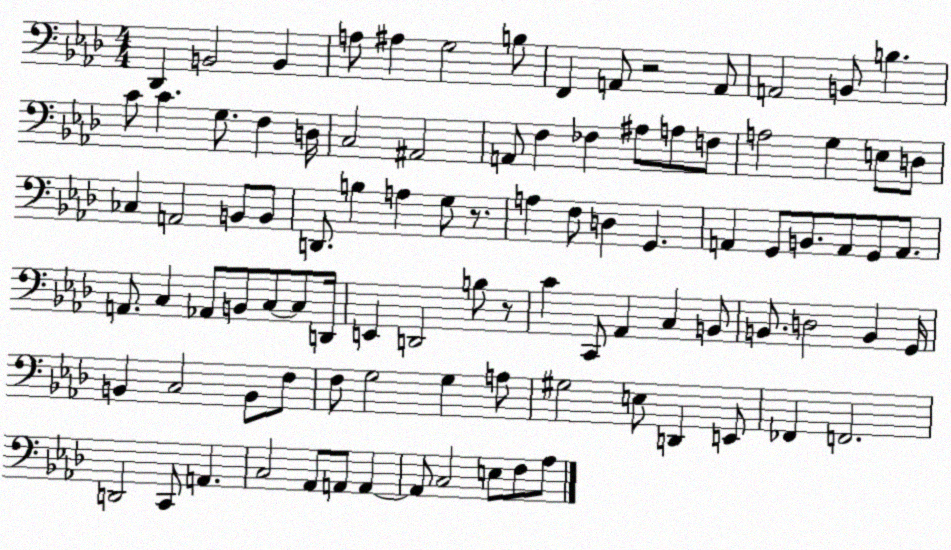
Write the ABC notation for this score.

X:1
T:
M:4/4
L:1/8
K:Ab clef=bass
D,,2 =B,,4 =B,,2 | =A, ^A,2 G,4 =B, | F,,2 =A,, z4 =A,, | =A,,4 =B,, =B,3 |
C C3 G,3/2 F,2 =D,/2 | C,4 ^A,,4 | =A,, F,2 _F,2 ^A, =A, =F, | =A,4 G,2 =E, =D, |
_C,2 =A,,4 =B,, =B,, | =D,,3/2 =B,2 =A,2 G, z3/2 | =A,2 F, =D,2 G,,3 | =A,,2 G,, =B,,3/2 =A,, G,, =A,,3/2 |
=A,,3/2 C,2 _A,, =B,, C,- C, =D,,/2 | =E,,2 =D,,4 =B, z | C2 C,, A,,2 C,2 =B,, | =B,,3/2 =D,4 =B,,2 G,,/2 |
=B,,2 C,4 =B,, F, | F, G,4 G,2 =A, | ^G,4 =E, =D,,2 =E,, | _F,,2 =F,,6 |
=D,,4 C,, =A,,3 | C,4 A,, =A,, =A,,2- | =A,, C,4 =E, F, _A, |]